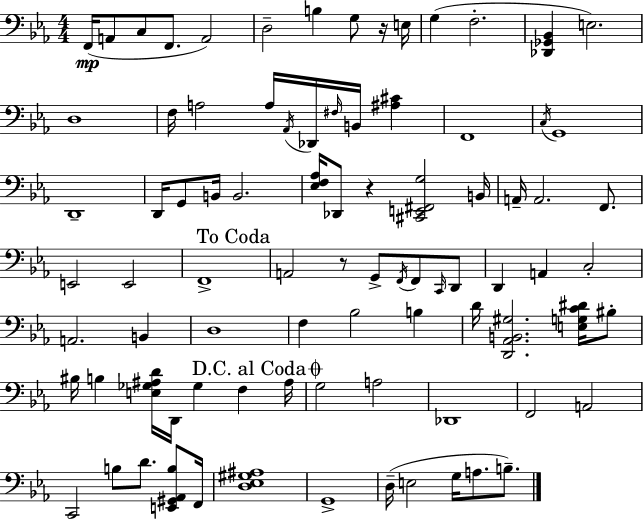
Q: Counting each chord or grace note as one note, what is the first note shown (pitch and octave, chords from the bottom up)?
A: F2